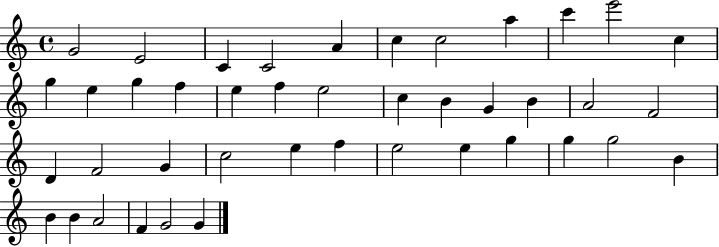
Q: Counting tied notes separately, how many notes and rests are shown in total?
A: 42